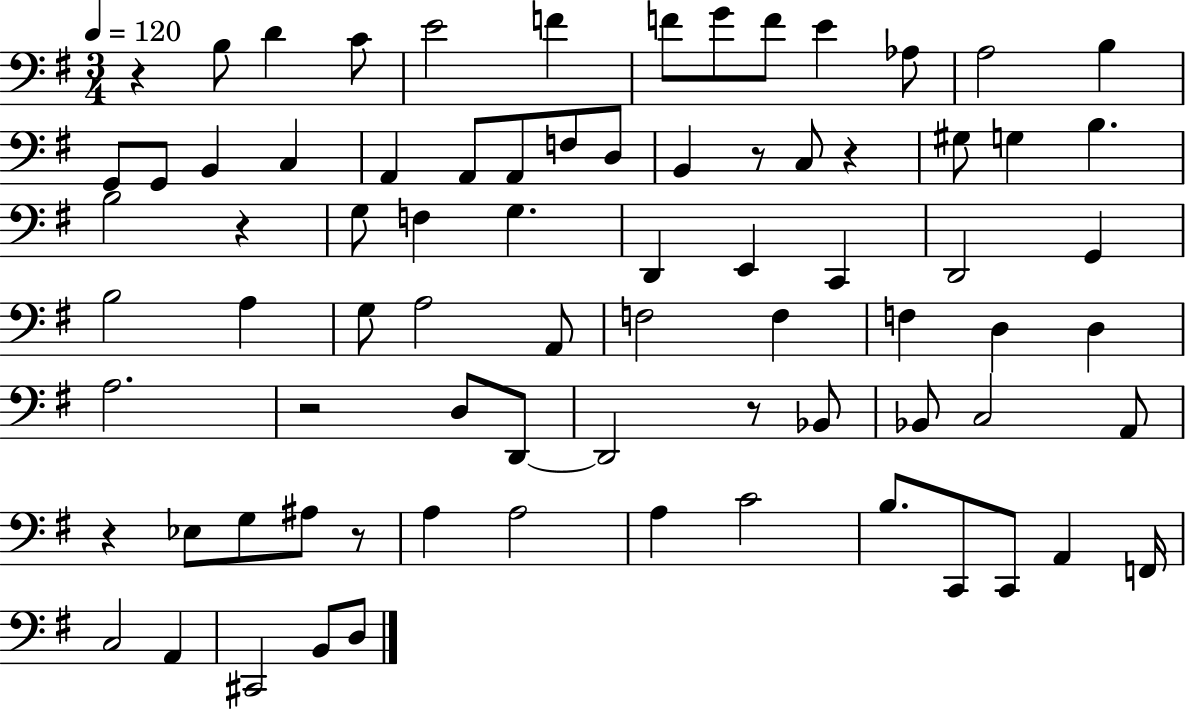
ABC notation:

X:1
T:
M:3/4
L:1/8
Q:1/4=120
K:G clef=bass
z2 B, D2 C | E4 =F2 | =F G =F E2 _A, | A,4 B,2 |
G,, G,, B,,2 C,2 | A,,2 A,, A,, =F, D, | B,,2 z C, z2 | ^G, =G,2 B,3 |
B,4 z2 | G, =F,2 G,3 | D,,2 E,,2 C,,2 | D,,4 G,,2 |
B,4 A,2 | G, A,4 A,, | =F,4 =F,2 | =F,2 D,2 D,2 |
A,6 | z4 D, D,,- | D,,4 z _B,, | _B,, C,4 A,, |
z2 _E, G, ^A, z | A,2 A,4 | A,2 C4 | B,3/2 C,, C,, A,,2 =F,,/2 |
C,4 A,,2 | ^C,,4 B,, D, |]